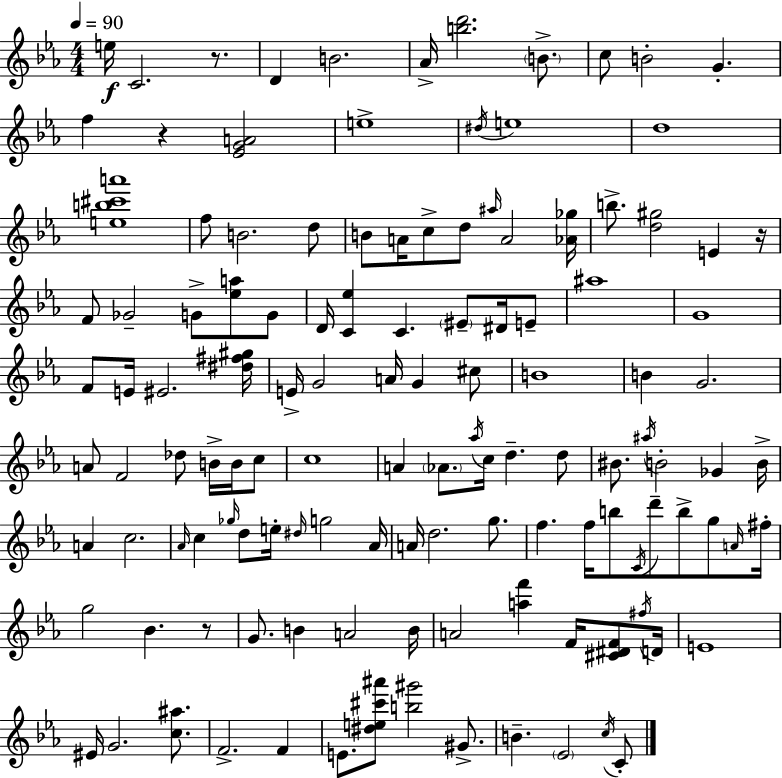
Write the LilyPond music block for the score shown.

{
  \clef treble
  \numericTimeSignature
  \time 4/4
  \key ees \major
  \tempo 4 = 90
  e''16\f c'2. r8. | d'4 b'2. | aes'16-> <b'' d'''>2. \parenthesize b'8.-> | c''8 b'2-. g'4.-. | \break f''4 r4 <ees' g' a'>2 | e''1-> | \acciaccatura { dis''16 } e''1 | d''1 | \break <e'' b'' cis''' a'''>1 | f''8 b'2. d''8 | b'8 a'16 c''8-> d''8 \grace { ais''16 } a'2 <aes' ges''>16 | b''8.-> <d'' gis''>2 e'4 r16 | \break f'8 ges'2-- g'8-> <ees'' a''>8 g'8 | d'16 <c' ees''>4 c'4. \parenthesize eis'8-- dis'16 e'8-- | ais''1 | g'1 | \break f'8 e'16 eis'2. <dis'' fis'' gis''>16 | e'16-> g'2 a'16 g'4 cis''8 | b'1 | b'4 g'2. | \break a'8 f'2 des''8 b'16-> b'16 c''8 | c''1 | a'4 \parenthesize aes'8. \acciaccatura { aes''16 } c''16 d''4.-- d''8 | bis'8. \acciaccatura { ais''16 } b'2-. ges'4 b'16-> | \break a'4 c''2. | \grace { aes'16 } c''4 \grace { ges''16 } d''8 e''16-. \grace { dis''16 } g''2 aes'16 | a'16 d''2. g''8. | f''4. f''16 b''8 \acciaccatura { c'16 } d'''8-- b''8-> g''8 \grace { a'16 } fis''16-. | \break g''2 bes'4. r8 | g'8. b'4 a'2 b'16 | a'2 <a'' f'''>4 f'16 <cis' dis' f'>8 \acciaccatura { fis''16 } d'16 | e'1 | \break eis'16 g'2. <c'' ais''>8. | f'2.-> f'4 | e'8. <dis'' e'' cis''' ais'''>8 <b'' gis'''>2 gis'8.-> | b'4.-- \parenthesize ees'2 \acciaccatura { c''16 } c'8-. | \break \bar "|."
}